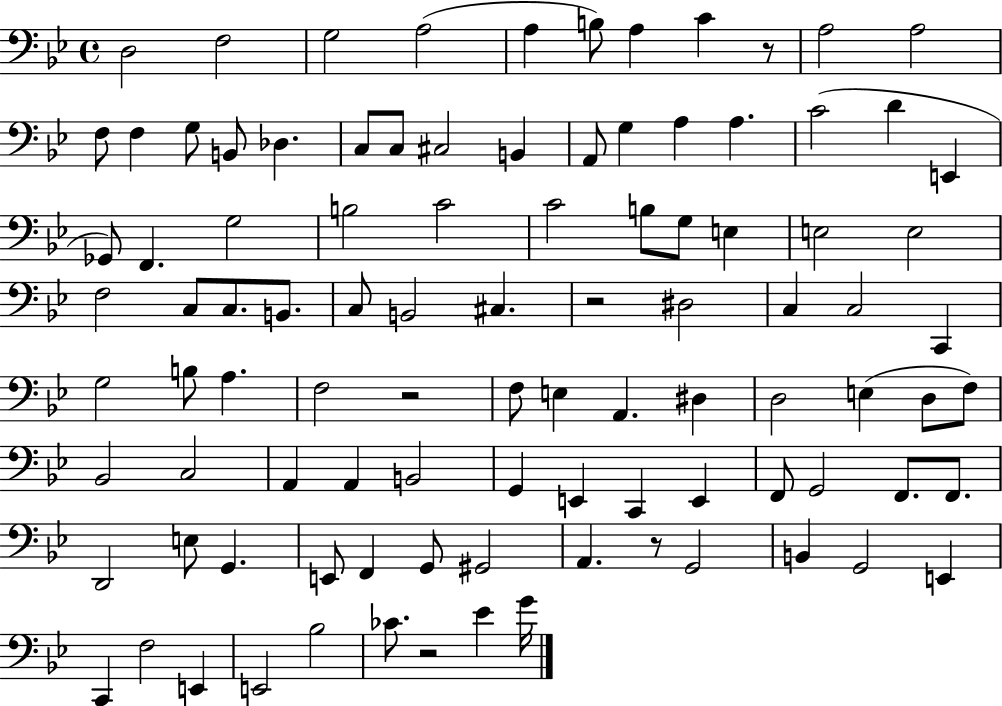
{
  \clef bass
  \time 4/4
  \defaultTimeSignature
  \key bes \major
  d2 f2 | g2 a2( | a4 b8) a4 c'4 r8 | a2 a2 | \break f8 f4 g8 b,8 des4. | c8 c8 cis2 b,4 | a,8 g4 a4 a4. | c'2( d'4 e,4 | \break ges,8) f,4. g2 | b2 c'2 | c'2 b8 g8 e4 | e2 e2 | \break f2 c8 c8. b,8. | c8 b,2 cis4. | r2 dis2 | c4 c2 c,4 | \break g2 b8 a4. | f2 r2 | f8 e4 a,4. dis4 | d2 e4( d8 f8) | \break bes,2 c2 | a,4 a,4 b,2 | g,4 e,4 c,4 e,4 | f,8 g,2 f,8. f,8. | \break d,2 e8 g,4. | e,8 f,4 g,8 gis,2 | a,4. r8 g,2 | b,4 g,2 e,4 | \break c,4 f2 e,4 | e,2 bes2 | ces'8. r2 ees'4 g'16 | \bar "|."
}